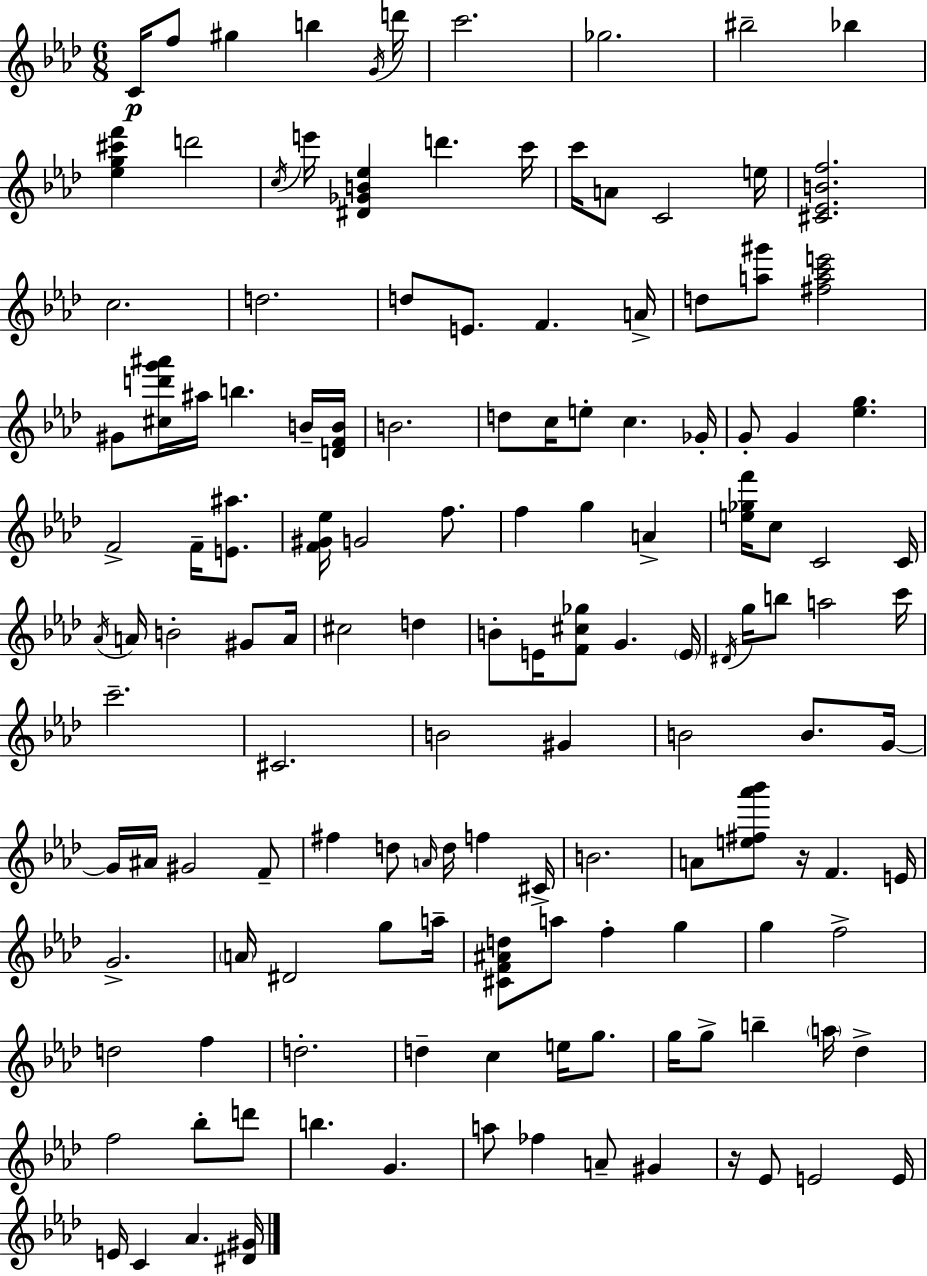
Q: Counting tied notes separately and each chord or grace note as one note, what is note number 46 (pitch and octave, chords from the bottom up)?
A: [Eb5,G5]